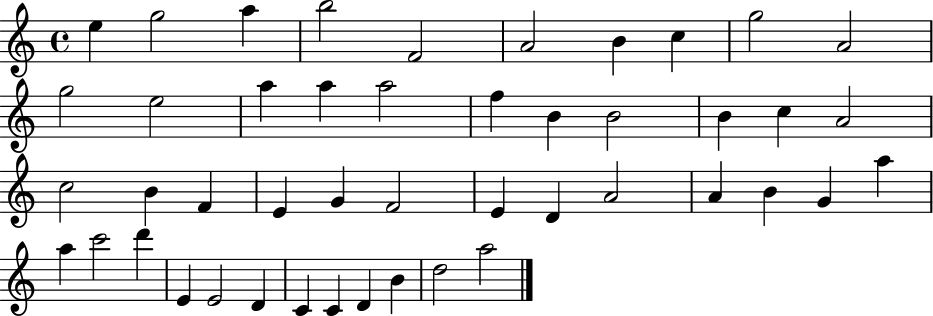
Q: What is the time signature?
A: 4/4